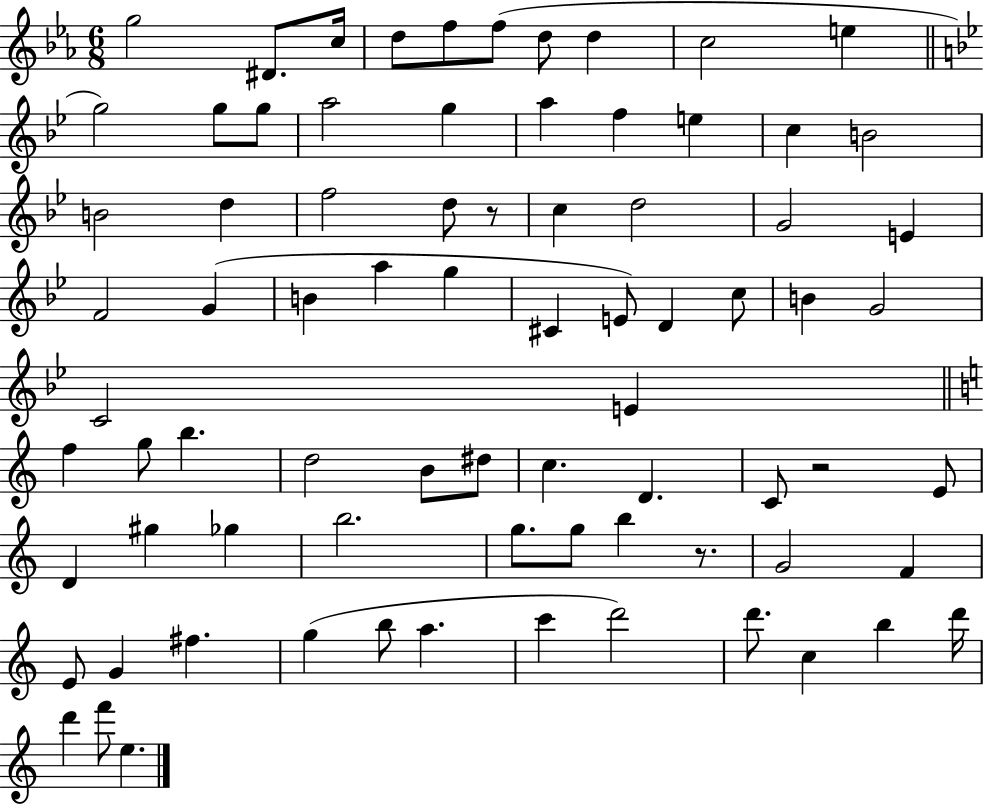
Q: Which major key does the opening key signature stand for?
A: Eb major